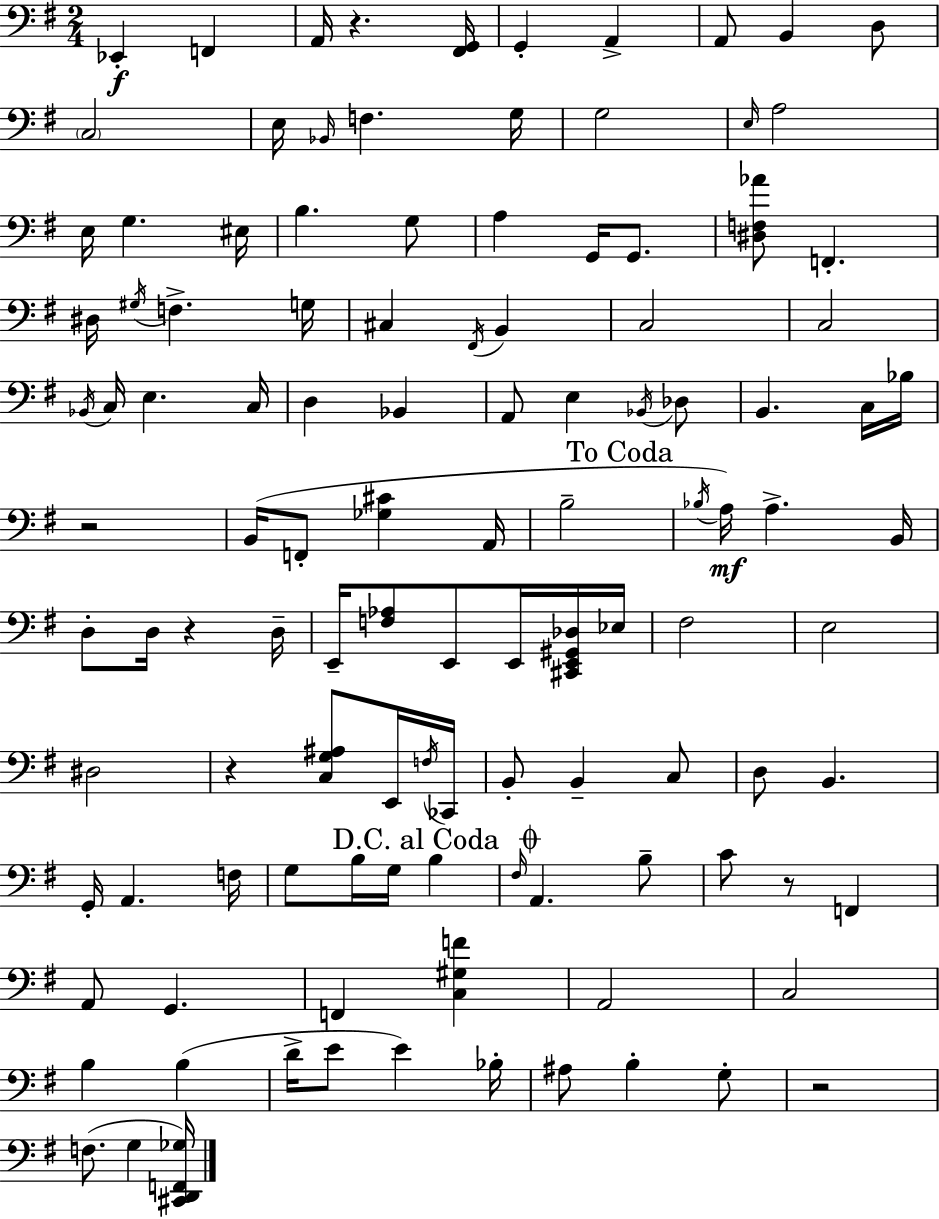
X:1
T:
M:2/4
L:1/8
K:G clef=bass
!f!._E,,2 =F,,2 | A,,/2 z3 [F,,G,,]/2 | .G,,2 !accent!A,,2 | A,, B,,2 D, |
C,4 | E,/2 {_B,,/2} =F,3 G,/2 | G,4 | {E,/2} A,4 |
E,/2 G,3 ^E,/2 | B,3 G, | A,2 G,,/2 G,,3/2 | [^D,=F,_A] .=F,,3 |
^D,/2 {/^G,/2} !accent!=F,3 =G,/2 | ^C,2 {/F,,/2} B,,2 | C,4 | C,4 |
{/_B,,/2} C,/2 E,3 C,/2 | D,2 _B,,2 | A,, E,2 {/_B,,/2} _D, | B,,3 C,/2 _B,/2 |
z4 | (B,,/2 .=F,, [_G,^C]2 A,,/2 | !tenuto!B,4 "^To Coda"| {/_B,/2} !mf!A,/2) !accent!A,3 =B,,/2 |
.D, D,/2 z2 !tenuto!D,/2 | !tenuto!E,,/2 [=F,_A,] E,, E,,/2 [^C,,E,,^G,,_D,]/2 _E,/2 | F,4 | E,4 |
^D,4 | z2 [C,G,^A,] E,,/2 {/=F,/2} _C,,/2 | .B,, !tenuto!B,,2 C, | D, B,,3 |
.G,,/2 A,,3 =F,/2 | G, B,/2 G,/2 B,2 "^D.C. al Coda"| {F,/2} !coda!A,,3 !tenuto!B, | C z =F,,2 |
A,, G,,3 | =F,,2 [C,^G,=F]2 | A,,4 | C,4 |
B,2 (B,2 | !accent!D/2 E E2) ._B,/2 | ^A, .B,2 .G, | z4 |
(=F,3/2 G,2 [^C,,D,,=F,,_G,]/2) |]